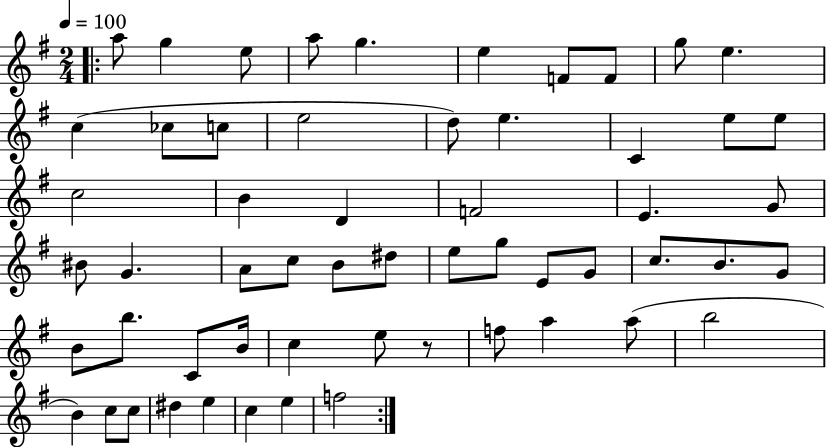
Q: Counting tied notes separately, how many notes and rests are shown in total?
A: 57